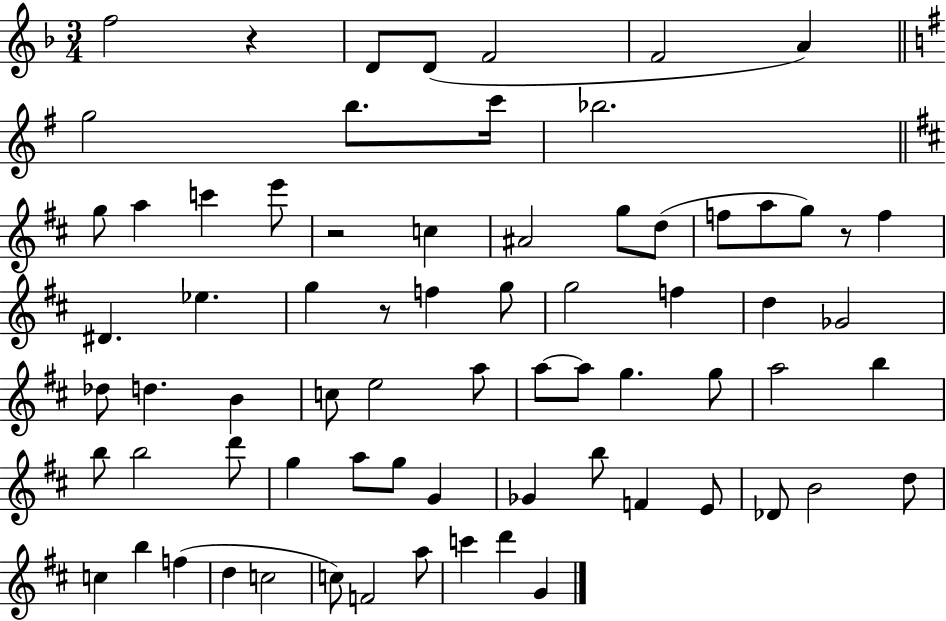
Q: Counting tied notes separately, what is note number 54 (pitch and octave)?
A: E4